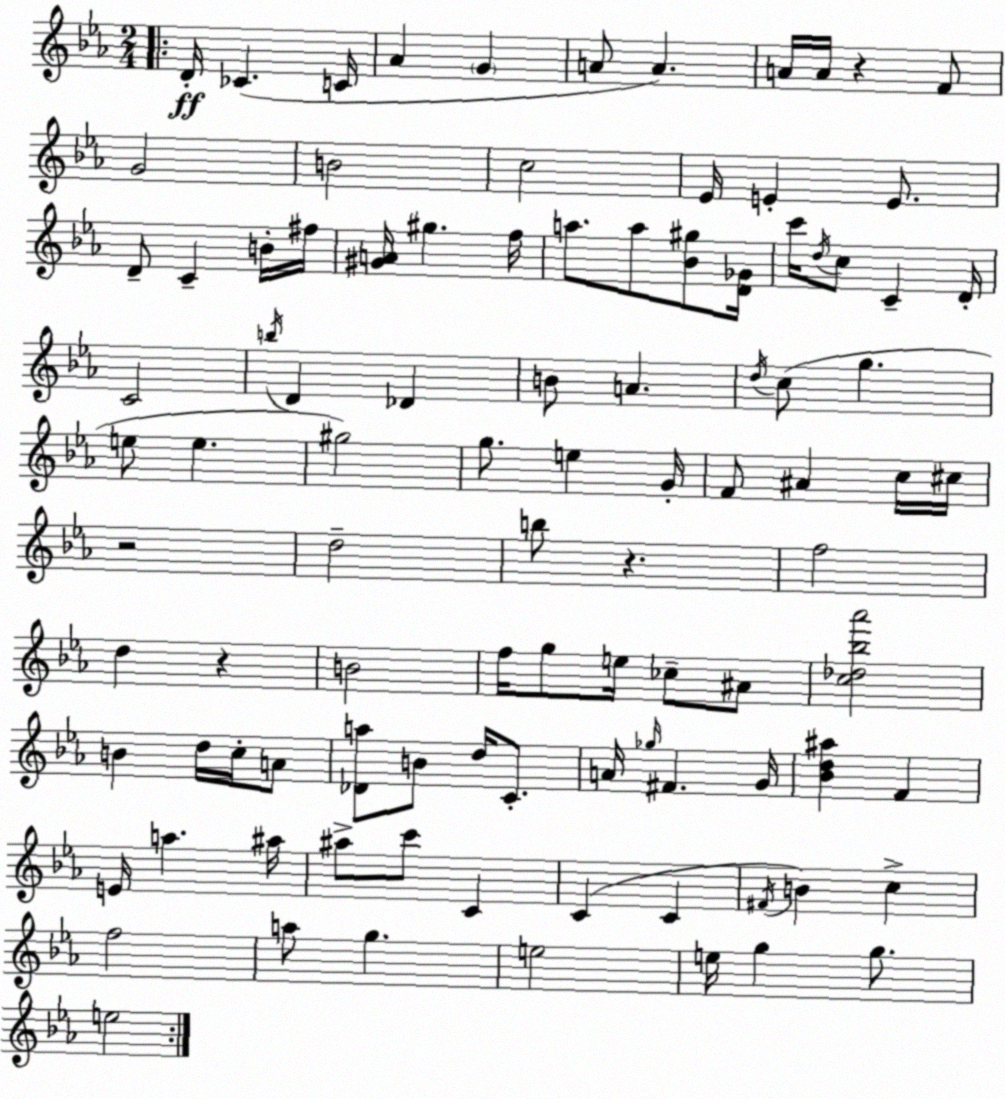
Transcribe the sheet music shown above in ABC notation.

X:1
T:
M:2/4
L:1/8
K:Eb
|: !ff!.D/2 (_C3 =C/2 | A2 G2 | =A =A3) | =A/2 =A/2 z2 F |
G4 | =B4 | c4 | E/2 .=E2 =E3/2 |
!tenuto!D !tenuto!C2 .=B/2 ^f/2 | [^G=A]/2 ^g3 f/2 | =a3/2 =a [B^g] [D_G]/2 | c'/2 {/d/2} c !tenuto!C2 .D/2 |
C4 | {/=b/2} D2 _D2 | =B =A3 | {/d/2} (c g3 |
=e =e3 | ^g4) | g3/2 =e2 .G/2 | F ^A2 c/2 ^c/2 |
z4 | !tenuto!d4 | =b z3 | f4 |
d2 z2 | =B4 | f/2 g =e/2 !tenuto!_c ^A | [c_dba']4 |
=B2 d/2 .c/2 =A | [_D=a] =B =d/2 .C3/2 | =A/2 {_g/2} ^F3 =G/2 | [Bd^a]2 F2 |
=E/2 =a3 ^a/2 | !accent!^a c' C2 | (C2 C2 | {/^F/2} =B2) !accent!c2 |
f4 | =a g3 | =e4 | =e/2 g2 g3/2 |
=e4 :|